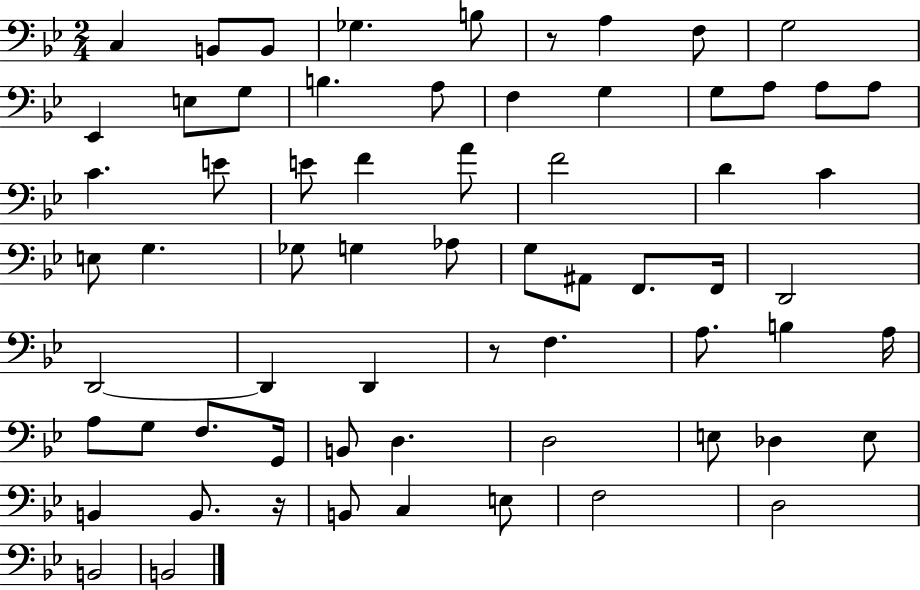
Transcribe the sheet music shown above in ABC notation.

X:1
T:
M:2/4
L:1/8
K:Bb clef=bass
C,2 =B,, =B,, | _G,3 =B, | z A,2 F, | G,4 |
E,,2 =E, G, | =B,3 A, | F,2 G,2 | G, A, A, A, |
C3 =E | =E F2 A | F4 | D2 C2 |
=E, G,3 | _G, =G,2 _A, | G, ^A,, F,,3/2 F,,/2 | D,,4 |
D,,4- | D,,2 D,,2 | z F,3 | A,3/2 =B,2 A,/2 |
A, G, F,3/2 G,,/2 | =B,, D,3 | D,4 | =E, _D,2 =E, |
=B,,2 =B,,3/2 z/2 | =B,, C,2 =E, | F,4 | D,4 |
=B,,4 | =B,,4 |]